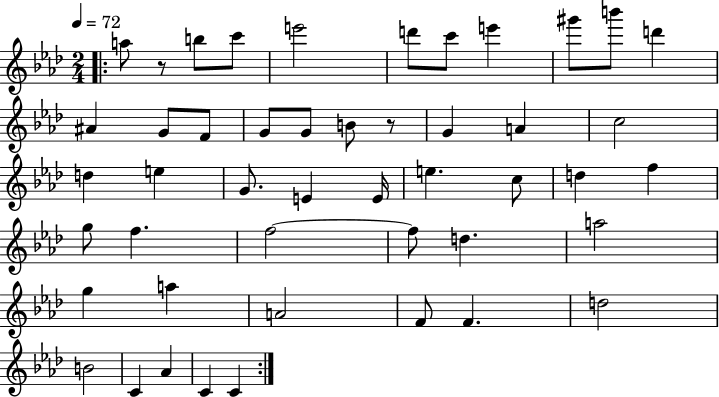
{
  \clef treble
  \numericTimeSignature
  \time 2/4
  \key aes \major
  \tempo 4 = 72
  \repeat volta 2 { \bar ".|:" a''8 r8 b''8 c'''8 | e'''2 | d'''8 c'''8 e'''4 | gis'''8 b'''8 d'''4 | \break ais'4 g'8 f'8 | g'8 g'8 b'8 r8 | g'4 a'4 | c''2 | \break d''4 e''4 | g'8. e'4 e'16 | e''4. c''8 | d''4 f''4 | \break g''8 f''4. | f''2~ | f''8 d''4. | a''2 | \break g''4 a''4 | a'2 | f'8 f'4. | d''2 | \break b'2 | c'4 aes'4 | c'4 c'4 | }
}